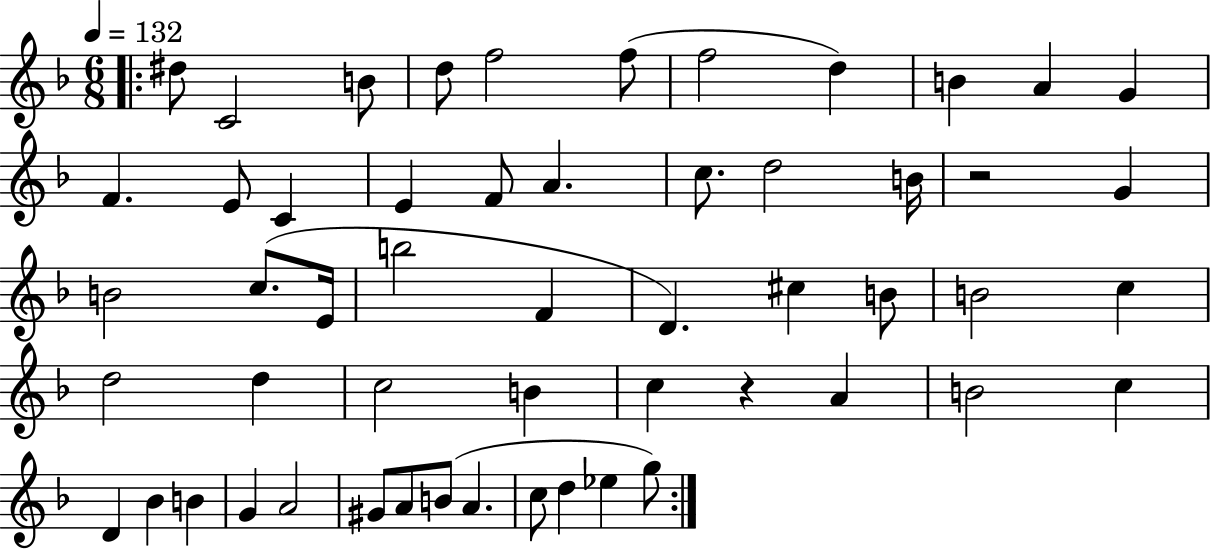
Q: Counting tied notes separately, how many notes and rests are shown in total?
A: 54